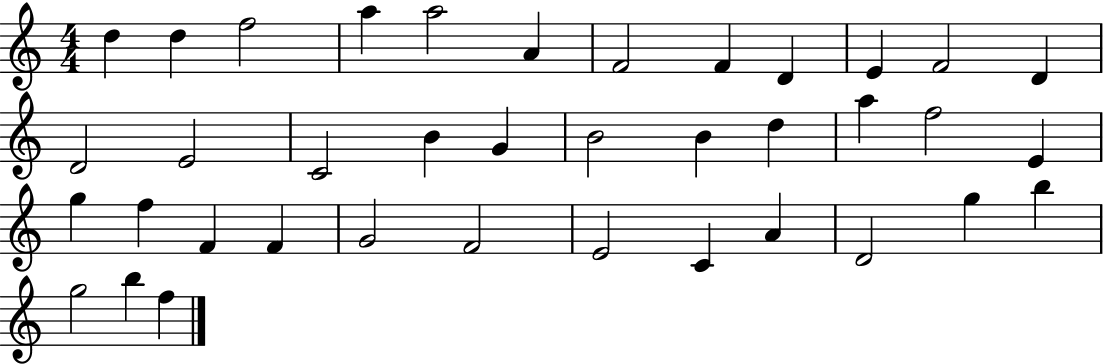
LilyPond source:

{
  \clef treble
  \numericTimeSignature
  \time 4/4
  \key c \major
  d''4 d''4 f''2 | a''4 a''2 a'4 | f'2 f'4 d'4 | e'4 f'2 d'4 | \break d'2 e'2 | c'2 b'4 g'4 | b'2 b'4 d''4 | a''4 f''2 e'4 | \break g''4 f''4 f'4 f'4 | g'2 f'2 | e'2 c'4 a'4 | d'2 g''4 b''4 | \break g''2 b''4 f''4 | \bar "|."
}